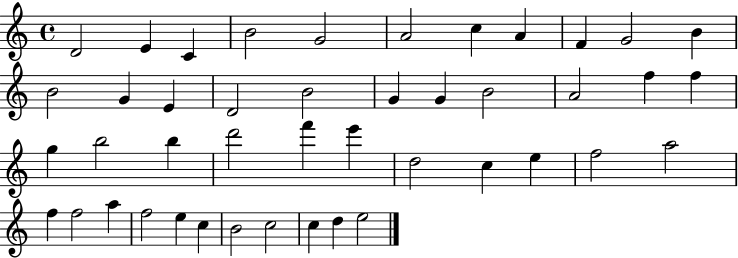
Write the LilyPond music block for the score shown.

{
  \clef treble
  \time 4/4
  \defaultTimeSignature
  \key c \major
  d'2 e'4 c'4 | b'2 g'2 | a'2 c''4 a'4 | f'4 g'2 b'4 | \break b'2 g'4 e'4 | d'2 b'2 | g'4 g'4 b'2 | a'2 f''4 f''4 | \break g''4 b''2 b''4 | d'''2 f'''4 e'''4 | d''2 c''4 e''4 | f''2 a''2 | \break f''4 f''2 a''4 | f''2 e''4 c''4 | b'2 c''2 | c''4 d''4 e''2 | \break \bar "|."
}